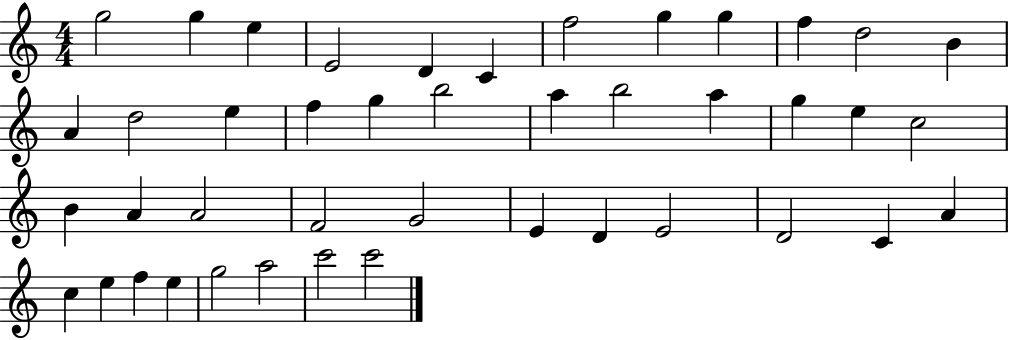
X:1
T:
M:4/4
L:1/8
K:C
g4 g2 e2 | E4 D2 C2 | f4 g2 g2 | f2 d4 B2 |
A2 d4 e2 | f2 g2 b4 | a2 b4 a2 | g2 e2 c4 |
B2 A2 A4 | F4 G4 | E2 D2 E4 | D4 C2 A2 |
c2 e2 f2 e2 | g4 a4 | c'4 c'4 |]